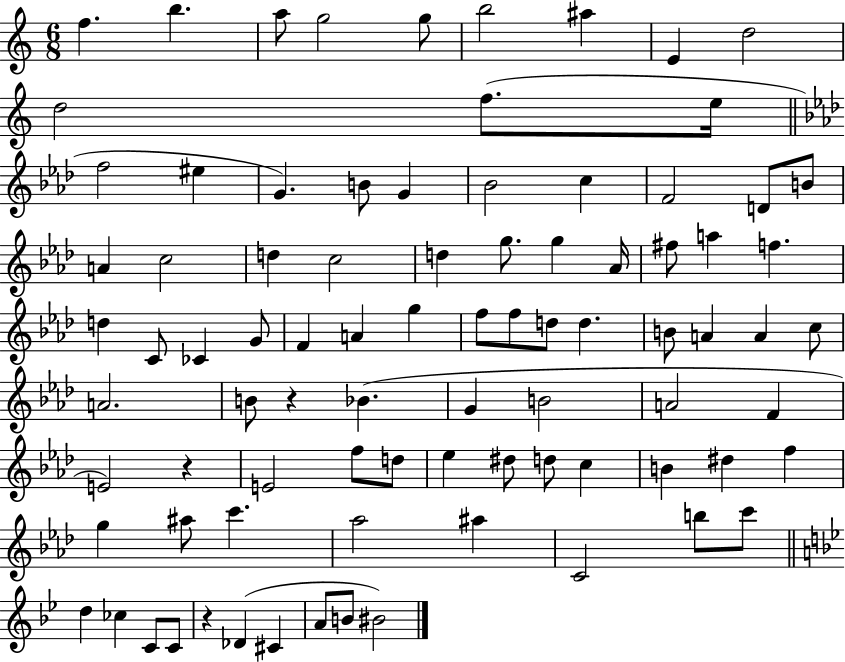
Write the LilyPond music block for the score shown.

{
  \clef treble
  \numericTimeSignature
  \time 6/8
  \key c \major
  f''4. b''4. | a''8 g''2 g''8 | b''2 ais''4 | e'4 d''2 | \break d''2 f''8.( e''16 | \bar "||" \break \key aes \major f''2 eis''4 | g'4.) b'8 g'4 | bes'2 c''4 | f'2 d'8 b'8 | \break a'4 c''2 | d''4 c''2 | d''4 g''8. g''4 aes'16 | fis''8 a''4 f''4. | \break d''4 c'8 ces'4 g'8 | f'4 a'4 g''4 | f''8 f''8 d''8 d''4. | b'8 a'4 a'4 c''8 | \break a'2. | b'8 r4 bes'4.( | g'4 b'2 | a'2 f'4 | \break e'2) r4 | e'2 f''8 d''8 | ees''4 dis''8 d''8 c''4 | b'4 dis''4 f''4 | \break g''4 ais''8 c'''4. | aes''2 ais''4 | c'2 b''8 c'''8 | \bar "||" \break \key g \minor d''4 ces''4 c'8 c'8 | r4 des'4( cis'4 | a'8 b'8 bis'2) | \bar "|."
}